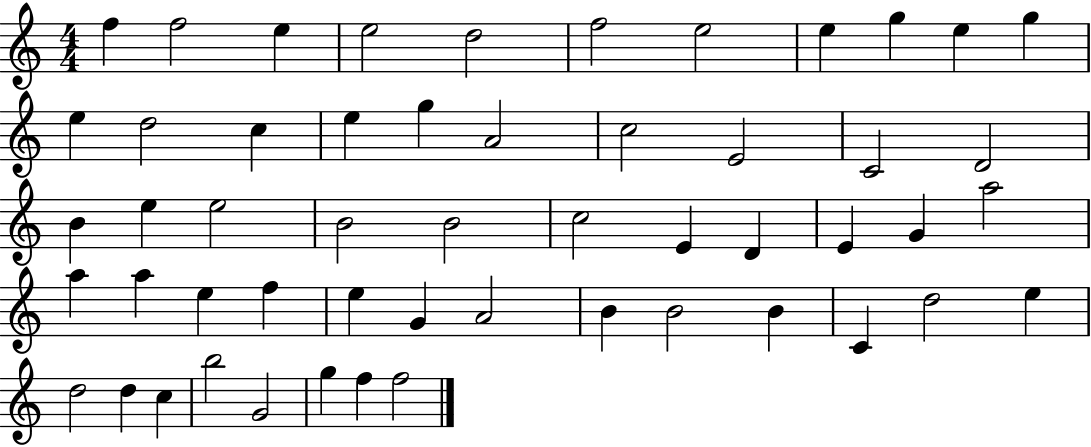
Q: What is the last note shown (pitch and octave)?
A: F5